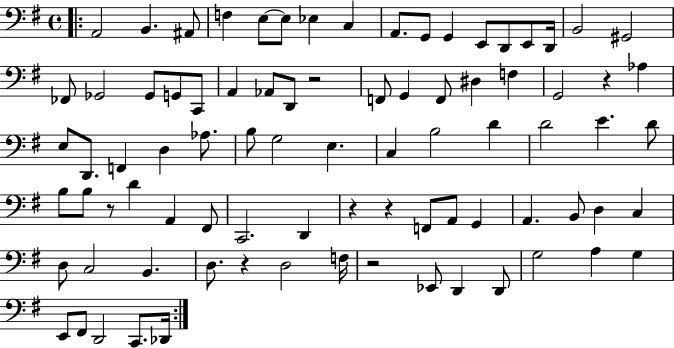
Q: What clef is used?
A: bass